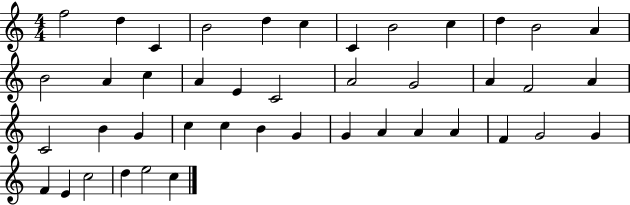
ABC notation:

X:1
T:
M:4/4
L:1/8
K:C
f4 d2 C2 | B4 d2 c2 | C2 B4 c2 | d2 B4 A2 |
B4 A2 c2 | A2 E2 C4 | A4 G4 | A2 F4 A2 |
C4 B2 G2 | c2 c2 B2 G2 | G2 A2 A2 A2 | F2 G4 G2 |
F2 E2 c4 | d2 e4 c2 |]